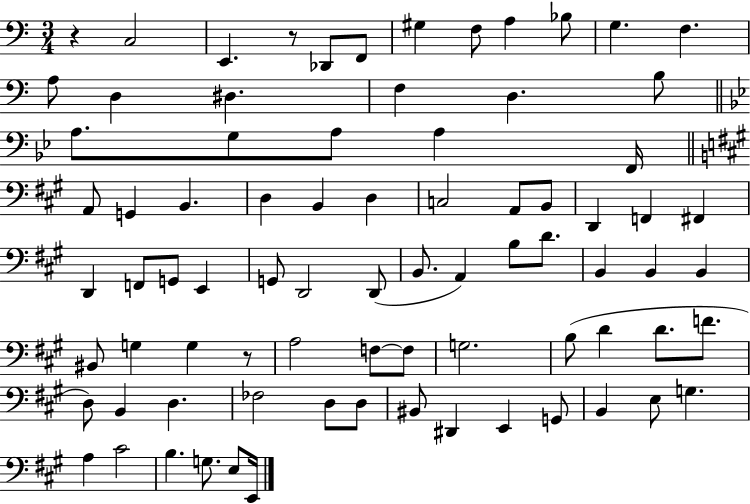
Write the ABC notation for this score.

X:1
T:
M:3/4
L:1/8
K:C clef=bass
z2 C,4 | E,,3 z _D,, F,, | ^G,2 F, A,2 _B, | G,3 F,3 |
A, D,2 ^D,3 | F,2 D,3 B, ||
K:Gm clef=bass
A,3/2 G, A, A,2 F,,/2 ||
K:A clef=bass
A,, =G,,2 B,,3 | D,2 B,,2 D,2 | =C,4 A,, B,, | D,,2 =F,,2 ^F,,2 |
D,,2 =F,, =G,, E,,2 | =G,, D,,4 (D,, | B,,3/2 A,,2) B, D3/2 | B,,2 B,,2 B,,2 |
^B,, =G,2 =G,2 z | A,4 =F,- =F, | =G,6 | (B, D2 D3/2 =F3/2 |
D,) B,,2 D,3 | _F,4 D, D, | ^B,, ^D,,2 E,,2 =G,, | B,,2 E, =G,3 |
A,2 C4 | B,3 =G,3/2 E, E,,/2 |]